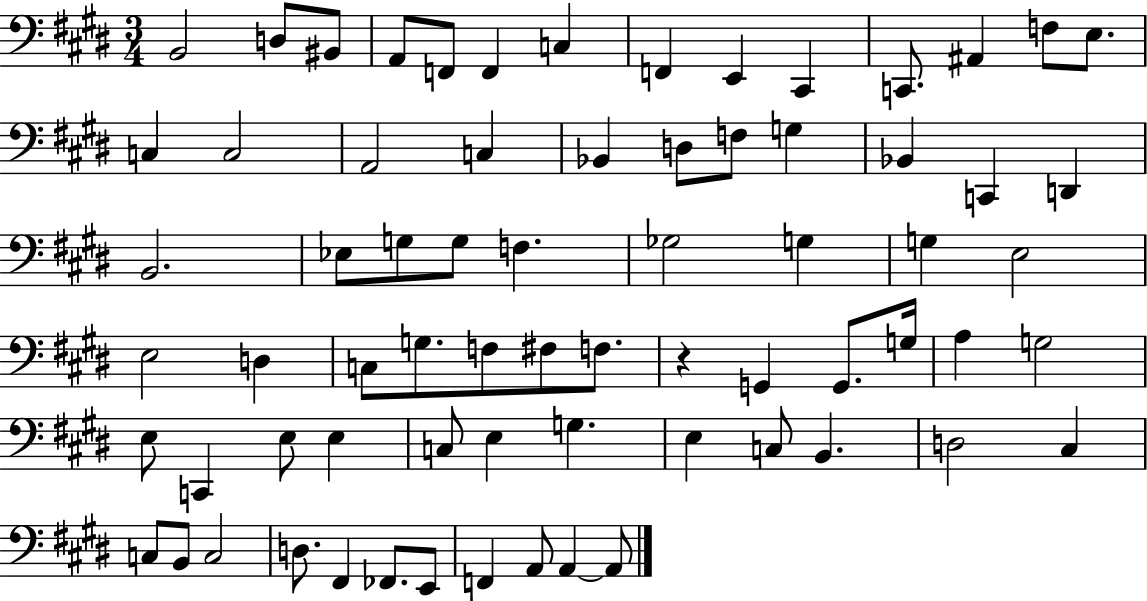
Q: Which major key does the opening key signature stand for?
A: E major